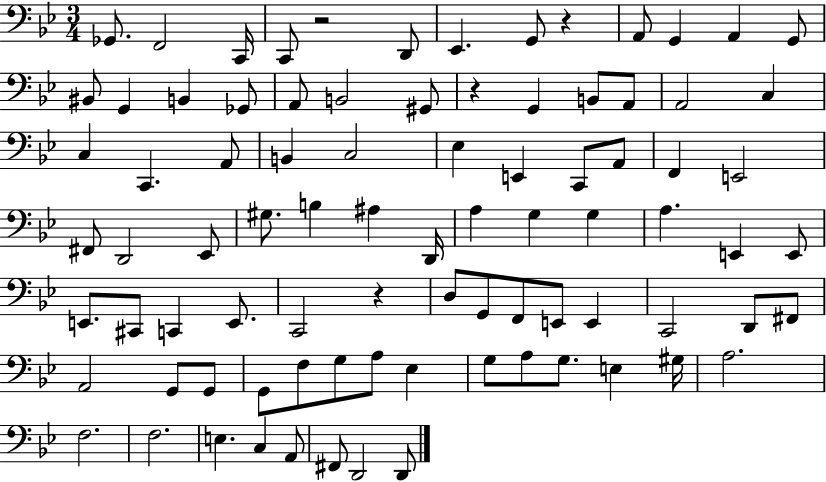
X:1
T:
M:3/4
L:1/8
K:Bb clef=bass
_G,,3/2 F,,4 C,,/2 | C,, z4 D,, | E,,3 G,, z2 | A,, G,,2 A,,2 G,, |
^B,, G,,2 =B,,2 _G,, | A,, =B,,4 ^G,, | z2 G,,2 =B,, A,, | A,,4 C,2 |
C,2 C,,3 A,, | =B,,2 C,4 | E,2 =E,,2 C,, A,, | F,,2 =E,,4 |
^F,, D,,4 E,, | ^G,3/2 =B,2 ^A,2 D,,/2 | A,2 G,2 G,2 | A,3 =E,,2 =E,, |
=E,,3/2 ^C,, =C,,2 =E,,3/2 | C,,4 z2 | D, G,, F,, =E,, =E,,2 | C,,4 D,, ^F,, |
A,,4 G,, G,, | G,, F, G, A, E,2 | G, A, G,3/2 =E,2 ^G,/2 | A,6 |
F,6 | F,6 | =E,3 C,2 A,, | ^F,, D,,4 D,, |]